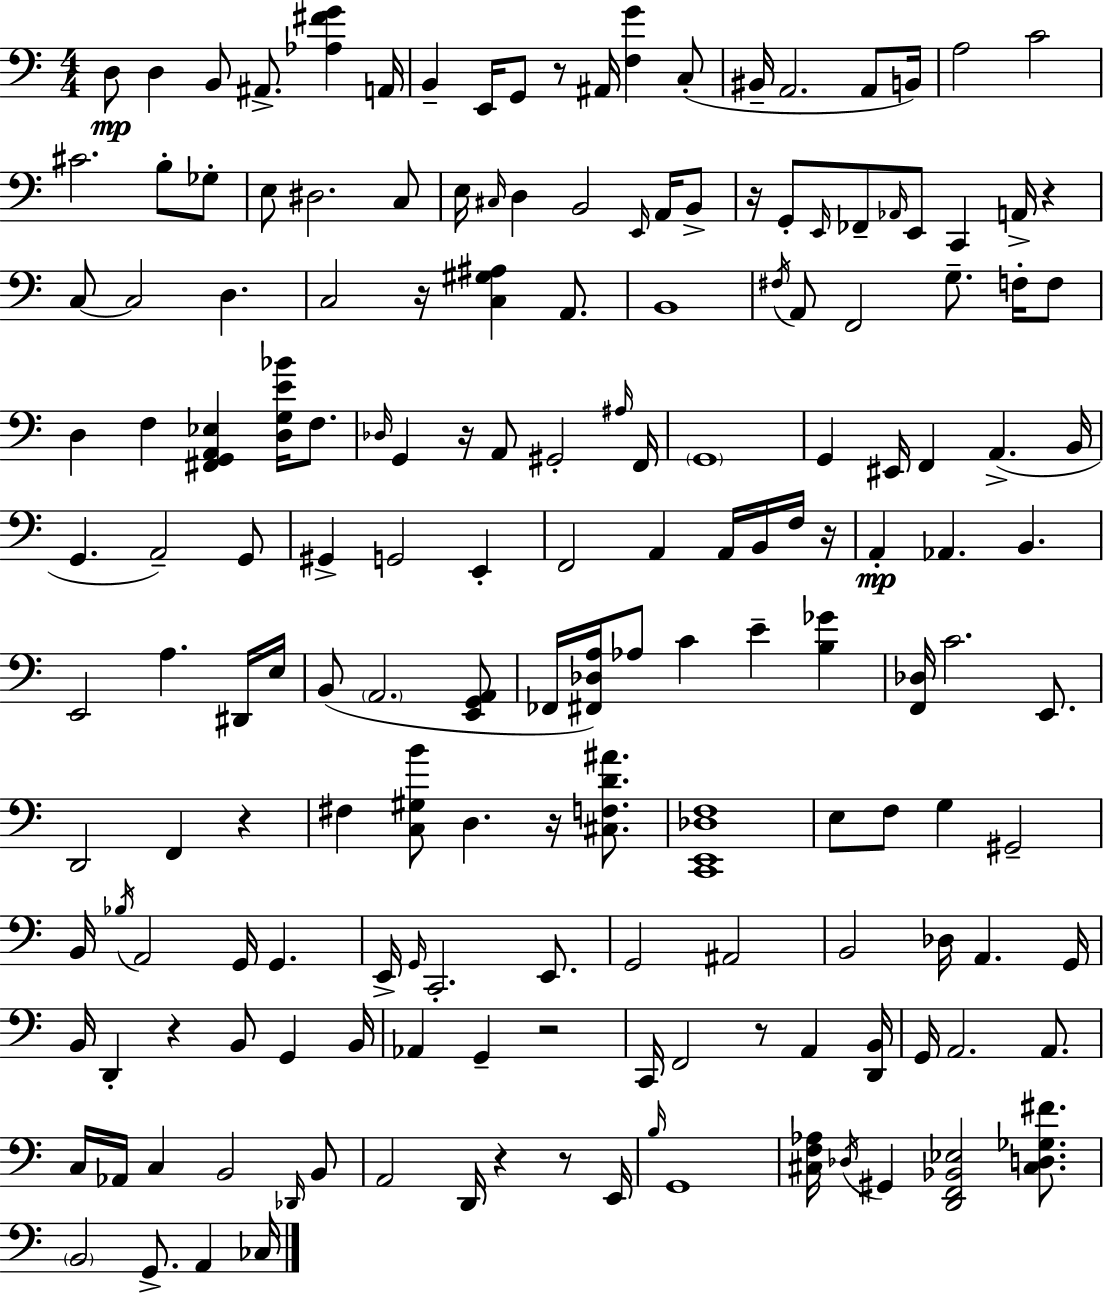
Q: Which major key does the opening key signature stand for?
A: C major